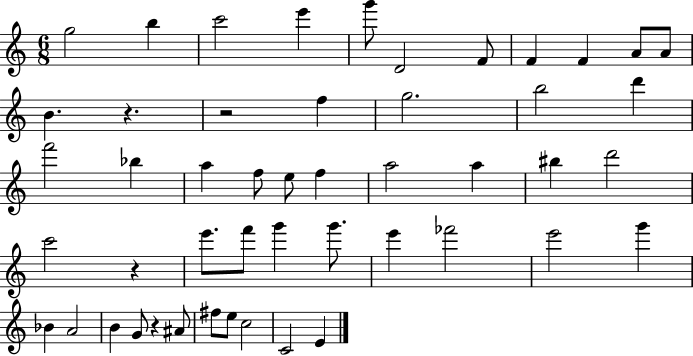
{
  \clef treble
  \numericTimeSignature
  \time 6/8
  \key c \major
  g''2 b''4 | c'''2 e'''4 | g'''8 d'2 f'8 | f'4 f'4 a'8 a'8 | \break b'4. r4. | r2 f''4 | g''2. | b''2 d'''4 | \break f'''2 bes''4 | a''4 f''8 e''8 f''4 | a''2 a''4 | bis''4 d'''2 | \break c'''2 r4 | e'''8. f'''8 g'''4 g'''8. | e'''4 fes'''2 | e'''2 g'''4 | \break bes'4 a'2 | b'4 g'8 r4 ais'8 | fis''8 e''8 c''2 | c'2 e'4 | \break \bar "|."
}